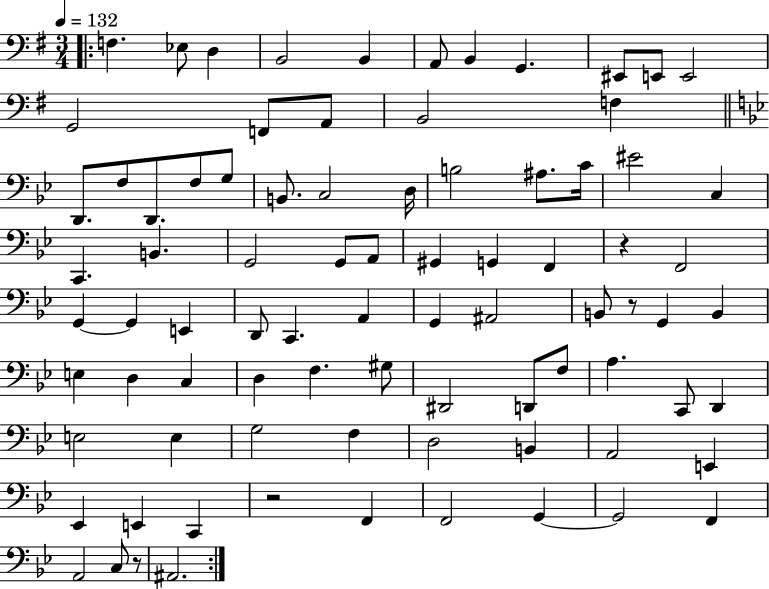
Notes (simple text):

F3/q. Eb3/e D3/q B2/h B2/q A2/e B2/q G2/q. E#2/e E2/e E2/h G2/h F2/e A2/e B2/h F3/q D2/e. F3/e D2/e. F3/e G3/e B2/e. C3/h D3/s B3/h A#3/e. C4/s E#4/h C3/q C2/q. B2/q. G2/h G2/e A2/e G#2/q G2/q F2/q R/q F2/h G2/q G2/q E2/q D2/e C2/q. A2/q G2/q A#2/h B2/e R/e G2/q B2/q E3/q D3/q C3/q D3/q F3/q. G#3/e D#2/h D2/e F3/e A3/q. C2/e D2/q E3/h E3/q G3/h F3/q D3/h B2/q A2/h E2/q Eb2/q E2/q C2/q R/h F2/q F2/h G2/q G2/h F2/q A2/h C3/e R/e A#2/h.